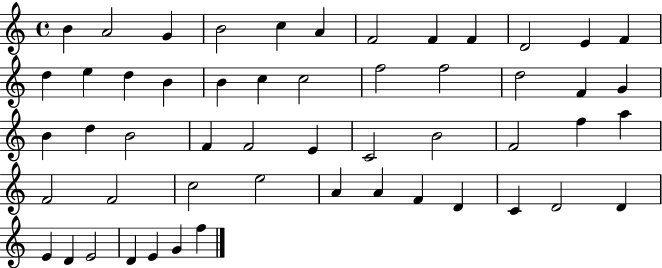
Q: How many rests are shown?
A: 0